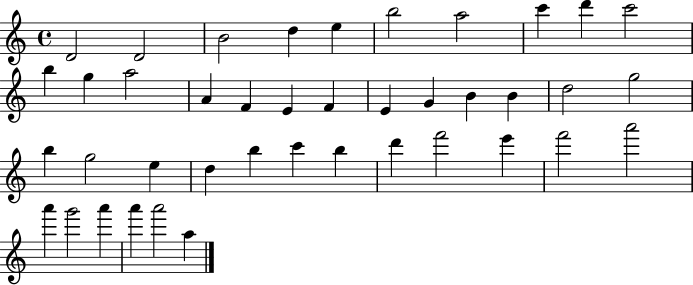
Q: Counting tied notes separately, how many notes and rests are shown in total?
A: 41